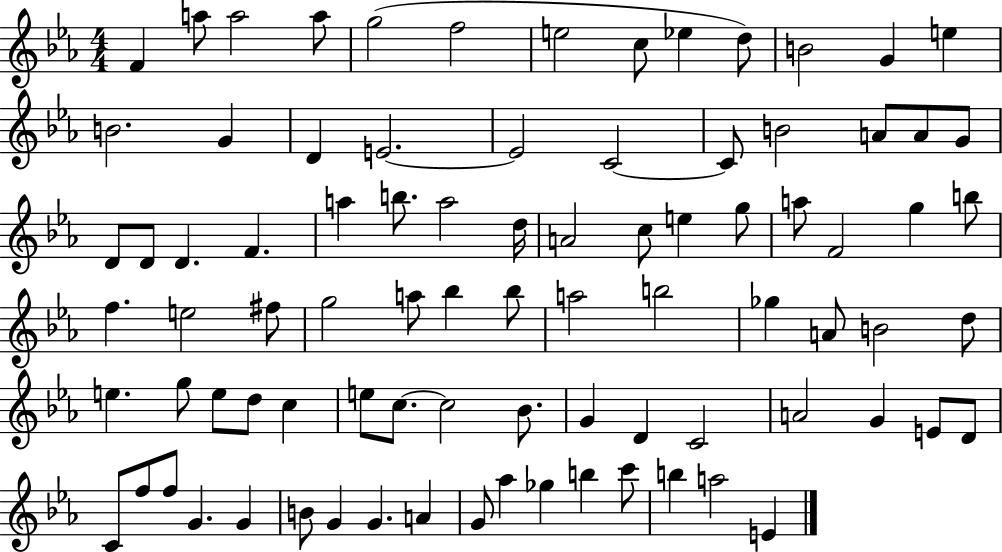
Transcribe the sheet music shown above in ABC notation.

X:1
T:
M:4/4
L:1/8
K:Eb
F2 =a =a4 =a | (g4 f4 | =e4 c _e2 d) | =B4 G2 =e2 |
=B6 G2 | D2 =E6- | =E4 C4- | C =B4 =A =A G |
D D D3 F3 | =a2 =b3/2 =a4 d/2 | =A4 c =e2 g | =a F4 g2 =b |
f3 =e4 ^f | g4 =a b2 b | =a4 =b4 | _g2 =A =B4 d |
=e3 g =e d c2 | =e c3/2- c4 B3/2 | G2 D2 C4 | =A4 G2 =E D |
C f f G3 G2 | =B G2 G3 =A2 | G a2 _g2 =b2 c' | =b2 =a4 =E2 |]